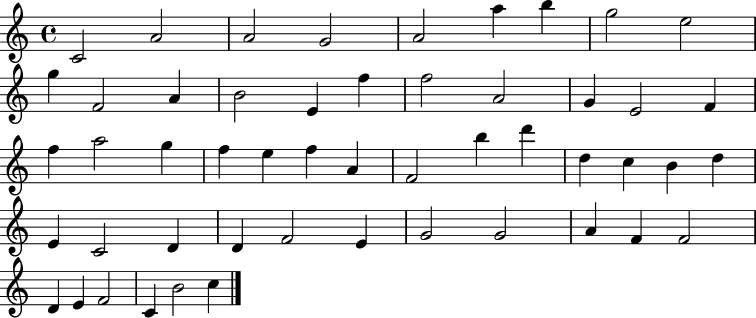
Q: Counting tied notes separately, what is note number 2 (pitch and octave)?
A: A4